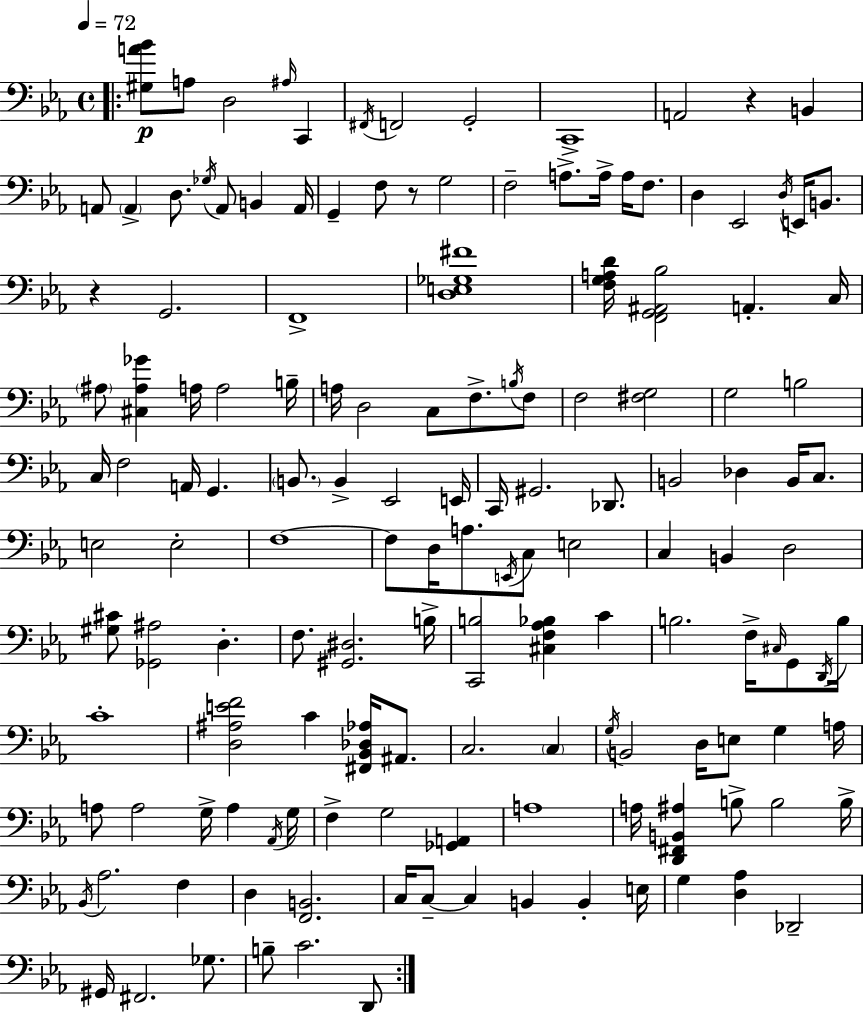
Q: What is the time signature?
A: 4/4